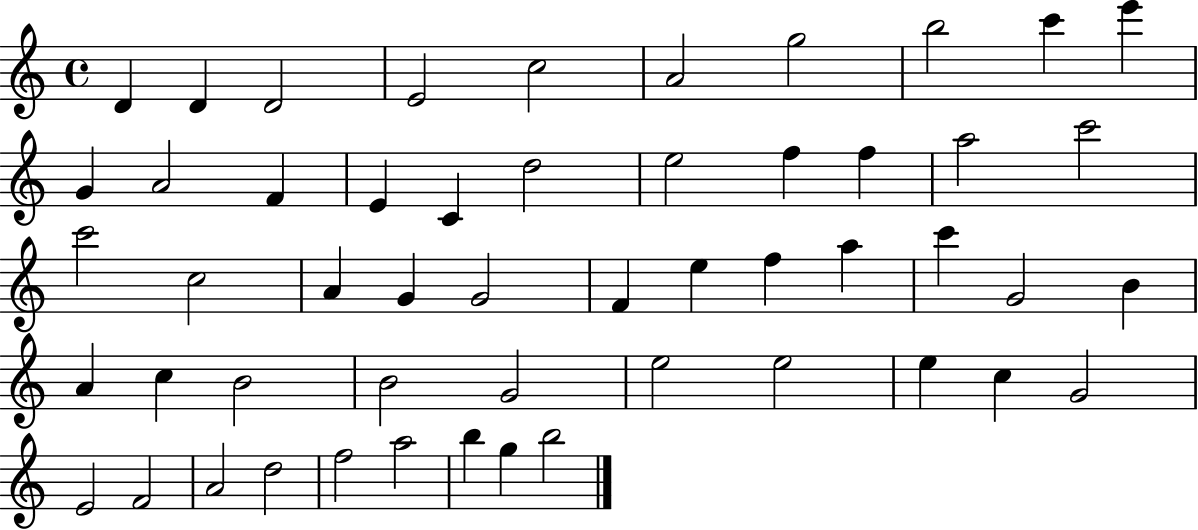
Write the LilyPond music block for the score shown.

{
  \clef treble
  \time 4/4
  \defaultTimeSignature
  \key c \major
  d'4 d'4 d'2 | e'2 c''2 | a'2 g''2 | b''2 c'''4 e'''4 | \break g'4 a'2 f'4 | e'4 c'4 d''2 | e''2 f''4 f''4 | a''2 c'''2 | \break c'''2 c''2 | a'4 g'4 g'2 | f'4 e''4 f''4 a''4 | c'''4 g'2 b'4 | \break a'4 c''4 b'2 | b'2 g'2 | e''2 e''2 | e''4 c''4 g'2 | \break e'2 f'2 | a'2 d''2 | f''2 a''2 | b''4 g''4 b''2 | \break \bar "|."
}